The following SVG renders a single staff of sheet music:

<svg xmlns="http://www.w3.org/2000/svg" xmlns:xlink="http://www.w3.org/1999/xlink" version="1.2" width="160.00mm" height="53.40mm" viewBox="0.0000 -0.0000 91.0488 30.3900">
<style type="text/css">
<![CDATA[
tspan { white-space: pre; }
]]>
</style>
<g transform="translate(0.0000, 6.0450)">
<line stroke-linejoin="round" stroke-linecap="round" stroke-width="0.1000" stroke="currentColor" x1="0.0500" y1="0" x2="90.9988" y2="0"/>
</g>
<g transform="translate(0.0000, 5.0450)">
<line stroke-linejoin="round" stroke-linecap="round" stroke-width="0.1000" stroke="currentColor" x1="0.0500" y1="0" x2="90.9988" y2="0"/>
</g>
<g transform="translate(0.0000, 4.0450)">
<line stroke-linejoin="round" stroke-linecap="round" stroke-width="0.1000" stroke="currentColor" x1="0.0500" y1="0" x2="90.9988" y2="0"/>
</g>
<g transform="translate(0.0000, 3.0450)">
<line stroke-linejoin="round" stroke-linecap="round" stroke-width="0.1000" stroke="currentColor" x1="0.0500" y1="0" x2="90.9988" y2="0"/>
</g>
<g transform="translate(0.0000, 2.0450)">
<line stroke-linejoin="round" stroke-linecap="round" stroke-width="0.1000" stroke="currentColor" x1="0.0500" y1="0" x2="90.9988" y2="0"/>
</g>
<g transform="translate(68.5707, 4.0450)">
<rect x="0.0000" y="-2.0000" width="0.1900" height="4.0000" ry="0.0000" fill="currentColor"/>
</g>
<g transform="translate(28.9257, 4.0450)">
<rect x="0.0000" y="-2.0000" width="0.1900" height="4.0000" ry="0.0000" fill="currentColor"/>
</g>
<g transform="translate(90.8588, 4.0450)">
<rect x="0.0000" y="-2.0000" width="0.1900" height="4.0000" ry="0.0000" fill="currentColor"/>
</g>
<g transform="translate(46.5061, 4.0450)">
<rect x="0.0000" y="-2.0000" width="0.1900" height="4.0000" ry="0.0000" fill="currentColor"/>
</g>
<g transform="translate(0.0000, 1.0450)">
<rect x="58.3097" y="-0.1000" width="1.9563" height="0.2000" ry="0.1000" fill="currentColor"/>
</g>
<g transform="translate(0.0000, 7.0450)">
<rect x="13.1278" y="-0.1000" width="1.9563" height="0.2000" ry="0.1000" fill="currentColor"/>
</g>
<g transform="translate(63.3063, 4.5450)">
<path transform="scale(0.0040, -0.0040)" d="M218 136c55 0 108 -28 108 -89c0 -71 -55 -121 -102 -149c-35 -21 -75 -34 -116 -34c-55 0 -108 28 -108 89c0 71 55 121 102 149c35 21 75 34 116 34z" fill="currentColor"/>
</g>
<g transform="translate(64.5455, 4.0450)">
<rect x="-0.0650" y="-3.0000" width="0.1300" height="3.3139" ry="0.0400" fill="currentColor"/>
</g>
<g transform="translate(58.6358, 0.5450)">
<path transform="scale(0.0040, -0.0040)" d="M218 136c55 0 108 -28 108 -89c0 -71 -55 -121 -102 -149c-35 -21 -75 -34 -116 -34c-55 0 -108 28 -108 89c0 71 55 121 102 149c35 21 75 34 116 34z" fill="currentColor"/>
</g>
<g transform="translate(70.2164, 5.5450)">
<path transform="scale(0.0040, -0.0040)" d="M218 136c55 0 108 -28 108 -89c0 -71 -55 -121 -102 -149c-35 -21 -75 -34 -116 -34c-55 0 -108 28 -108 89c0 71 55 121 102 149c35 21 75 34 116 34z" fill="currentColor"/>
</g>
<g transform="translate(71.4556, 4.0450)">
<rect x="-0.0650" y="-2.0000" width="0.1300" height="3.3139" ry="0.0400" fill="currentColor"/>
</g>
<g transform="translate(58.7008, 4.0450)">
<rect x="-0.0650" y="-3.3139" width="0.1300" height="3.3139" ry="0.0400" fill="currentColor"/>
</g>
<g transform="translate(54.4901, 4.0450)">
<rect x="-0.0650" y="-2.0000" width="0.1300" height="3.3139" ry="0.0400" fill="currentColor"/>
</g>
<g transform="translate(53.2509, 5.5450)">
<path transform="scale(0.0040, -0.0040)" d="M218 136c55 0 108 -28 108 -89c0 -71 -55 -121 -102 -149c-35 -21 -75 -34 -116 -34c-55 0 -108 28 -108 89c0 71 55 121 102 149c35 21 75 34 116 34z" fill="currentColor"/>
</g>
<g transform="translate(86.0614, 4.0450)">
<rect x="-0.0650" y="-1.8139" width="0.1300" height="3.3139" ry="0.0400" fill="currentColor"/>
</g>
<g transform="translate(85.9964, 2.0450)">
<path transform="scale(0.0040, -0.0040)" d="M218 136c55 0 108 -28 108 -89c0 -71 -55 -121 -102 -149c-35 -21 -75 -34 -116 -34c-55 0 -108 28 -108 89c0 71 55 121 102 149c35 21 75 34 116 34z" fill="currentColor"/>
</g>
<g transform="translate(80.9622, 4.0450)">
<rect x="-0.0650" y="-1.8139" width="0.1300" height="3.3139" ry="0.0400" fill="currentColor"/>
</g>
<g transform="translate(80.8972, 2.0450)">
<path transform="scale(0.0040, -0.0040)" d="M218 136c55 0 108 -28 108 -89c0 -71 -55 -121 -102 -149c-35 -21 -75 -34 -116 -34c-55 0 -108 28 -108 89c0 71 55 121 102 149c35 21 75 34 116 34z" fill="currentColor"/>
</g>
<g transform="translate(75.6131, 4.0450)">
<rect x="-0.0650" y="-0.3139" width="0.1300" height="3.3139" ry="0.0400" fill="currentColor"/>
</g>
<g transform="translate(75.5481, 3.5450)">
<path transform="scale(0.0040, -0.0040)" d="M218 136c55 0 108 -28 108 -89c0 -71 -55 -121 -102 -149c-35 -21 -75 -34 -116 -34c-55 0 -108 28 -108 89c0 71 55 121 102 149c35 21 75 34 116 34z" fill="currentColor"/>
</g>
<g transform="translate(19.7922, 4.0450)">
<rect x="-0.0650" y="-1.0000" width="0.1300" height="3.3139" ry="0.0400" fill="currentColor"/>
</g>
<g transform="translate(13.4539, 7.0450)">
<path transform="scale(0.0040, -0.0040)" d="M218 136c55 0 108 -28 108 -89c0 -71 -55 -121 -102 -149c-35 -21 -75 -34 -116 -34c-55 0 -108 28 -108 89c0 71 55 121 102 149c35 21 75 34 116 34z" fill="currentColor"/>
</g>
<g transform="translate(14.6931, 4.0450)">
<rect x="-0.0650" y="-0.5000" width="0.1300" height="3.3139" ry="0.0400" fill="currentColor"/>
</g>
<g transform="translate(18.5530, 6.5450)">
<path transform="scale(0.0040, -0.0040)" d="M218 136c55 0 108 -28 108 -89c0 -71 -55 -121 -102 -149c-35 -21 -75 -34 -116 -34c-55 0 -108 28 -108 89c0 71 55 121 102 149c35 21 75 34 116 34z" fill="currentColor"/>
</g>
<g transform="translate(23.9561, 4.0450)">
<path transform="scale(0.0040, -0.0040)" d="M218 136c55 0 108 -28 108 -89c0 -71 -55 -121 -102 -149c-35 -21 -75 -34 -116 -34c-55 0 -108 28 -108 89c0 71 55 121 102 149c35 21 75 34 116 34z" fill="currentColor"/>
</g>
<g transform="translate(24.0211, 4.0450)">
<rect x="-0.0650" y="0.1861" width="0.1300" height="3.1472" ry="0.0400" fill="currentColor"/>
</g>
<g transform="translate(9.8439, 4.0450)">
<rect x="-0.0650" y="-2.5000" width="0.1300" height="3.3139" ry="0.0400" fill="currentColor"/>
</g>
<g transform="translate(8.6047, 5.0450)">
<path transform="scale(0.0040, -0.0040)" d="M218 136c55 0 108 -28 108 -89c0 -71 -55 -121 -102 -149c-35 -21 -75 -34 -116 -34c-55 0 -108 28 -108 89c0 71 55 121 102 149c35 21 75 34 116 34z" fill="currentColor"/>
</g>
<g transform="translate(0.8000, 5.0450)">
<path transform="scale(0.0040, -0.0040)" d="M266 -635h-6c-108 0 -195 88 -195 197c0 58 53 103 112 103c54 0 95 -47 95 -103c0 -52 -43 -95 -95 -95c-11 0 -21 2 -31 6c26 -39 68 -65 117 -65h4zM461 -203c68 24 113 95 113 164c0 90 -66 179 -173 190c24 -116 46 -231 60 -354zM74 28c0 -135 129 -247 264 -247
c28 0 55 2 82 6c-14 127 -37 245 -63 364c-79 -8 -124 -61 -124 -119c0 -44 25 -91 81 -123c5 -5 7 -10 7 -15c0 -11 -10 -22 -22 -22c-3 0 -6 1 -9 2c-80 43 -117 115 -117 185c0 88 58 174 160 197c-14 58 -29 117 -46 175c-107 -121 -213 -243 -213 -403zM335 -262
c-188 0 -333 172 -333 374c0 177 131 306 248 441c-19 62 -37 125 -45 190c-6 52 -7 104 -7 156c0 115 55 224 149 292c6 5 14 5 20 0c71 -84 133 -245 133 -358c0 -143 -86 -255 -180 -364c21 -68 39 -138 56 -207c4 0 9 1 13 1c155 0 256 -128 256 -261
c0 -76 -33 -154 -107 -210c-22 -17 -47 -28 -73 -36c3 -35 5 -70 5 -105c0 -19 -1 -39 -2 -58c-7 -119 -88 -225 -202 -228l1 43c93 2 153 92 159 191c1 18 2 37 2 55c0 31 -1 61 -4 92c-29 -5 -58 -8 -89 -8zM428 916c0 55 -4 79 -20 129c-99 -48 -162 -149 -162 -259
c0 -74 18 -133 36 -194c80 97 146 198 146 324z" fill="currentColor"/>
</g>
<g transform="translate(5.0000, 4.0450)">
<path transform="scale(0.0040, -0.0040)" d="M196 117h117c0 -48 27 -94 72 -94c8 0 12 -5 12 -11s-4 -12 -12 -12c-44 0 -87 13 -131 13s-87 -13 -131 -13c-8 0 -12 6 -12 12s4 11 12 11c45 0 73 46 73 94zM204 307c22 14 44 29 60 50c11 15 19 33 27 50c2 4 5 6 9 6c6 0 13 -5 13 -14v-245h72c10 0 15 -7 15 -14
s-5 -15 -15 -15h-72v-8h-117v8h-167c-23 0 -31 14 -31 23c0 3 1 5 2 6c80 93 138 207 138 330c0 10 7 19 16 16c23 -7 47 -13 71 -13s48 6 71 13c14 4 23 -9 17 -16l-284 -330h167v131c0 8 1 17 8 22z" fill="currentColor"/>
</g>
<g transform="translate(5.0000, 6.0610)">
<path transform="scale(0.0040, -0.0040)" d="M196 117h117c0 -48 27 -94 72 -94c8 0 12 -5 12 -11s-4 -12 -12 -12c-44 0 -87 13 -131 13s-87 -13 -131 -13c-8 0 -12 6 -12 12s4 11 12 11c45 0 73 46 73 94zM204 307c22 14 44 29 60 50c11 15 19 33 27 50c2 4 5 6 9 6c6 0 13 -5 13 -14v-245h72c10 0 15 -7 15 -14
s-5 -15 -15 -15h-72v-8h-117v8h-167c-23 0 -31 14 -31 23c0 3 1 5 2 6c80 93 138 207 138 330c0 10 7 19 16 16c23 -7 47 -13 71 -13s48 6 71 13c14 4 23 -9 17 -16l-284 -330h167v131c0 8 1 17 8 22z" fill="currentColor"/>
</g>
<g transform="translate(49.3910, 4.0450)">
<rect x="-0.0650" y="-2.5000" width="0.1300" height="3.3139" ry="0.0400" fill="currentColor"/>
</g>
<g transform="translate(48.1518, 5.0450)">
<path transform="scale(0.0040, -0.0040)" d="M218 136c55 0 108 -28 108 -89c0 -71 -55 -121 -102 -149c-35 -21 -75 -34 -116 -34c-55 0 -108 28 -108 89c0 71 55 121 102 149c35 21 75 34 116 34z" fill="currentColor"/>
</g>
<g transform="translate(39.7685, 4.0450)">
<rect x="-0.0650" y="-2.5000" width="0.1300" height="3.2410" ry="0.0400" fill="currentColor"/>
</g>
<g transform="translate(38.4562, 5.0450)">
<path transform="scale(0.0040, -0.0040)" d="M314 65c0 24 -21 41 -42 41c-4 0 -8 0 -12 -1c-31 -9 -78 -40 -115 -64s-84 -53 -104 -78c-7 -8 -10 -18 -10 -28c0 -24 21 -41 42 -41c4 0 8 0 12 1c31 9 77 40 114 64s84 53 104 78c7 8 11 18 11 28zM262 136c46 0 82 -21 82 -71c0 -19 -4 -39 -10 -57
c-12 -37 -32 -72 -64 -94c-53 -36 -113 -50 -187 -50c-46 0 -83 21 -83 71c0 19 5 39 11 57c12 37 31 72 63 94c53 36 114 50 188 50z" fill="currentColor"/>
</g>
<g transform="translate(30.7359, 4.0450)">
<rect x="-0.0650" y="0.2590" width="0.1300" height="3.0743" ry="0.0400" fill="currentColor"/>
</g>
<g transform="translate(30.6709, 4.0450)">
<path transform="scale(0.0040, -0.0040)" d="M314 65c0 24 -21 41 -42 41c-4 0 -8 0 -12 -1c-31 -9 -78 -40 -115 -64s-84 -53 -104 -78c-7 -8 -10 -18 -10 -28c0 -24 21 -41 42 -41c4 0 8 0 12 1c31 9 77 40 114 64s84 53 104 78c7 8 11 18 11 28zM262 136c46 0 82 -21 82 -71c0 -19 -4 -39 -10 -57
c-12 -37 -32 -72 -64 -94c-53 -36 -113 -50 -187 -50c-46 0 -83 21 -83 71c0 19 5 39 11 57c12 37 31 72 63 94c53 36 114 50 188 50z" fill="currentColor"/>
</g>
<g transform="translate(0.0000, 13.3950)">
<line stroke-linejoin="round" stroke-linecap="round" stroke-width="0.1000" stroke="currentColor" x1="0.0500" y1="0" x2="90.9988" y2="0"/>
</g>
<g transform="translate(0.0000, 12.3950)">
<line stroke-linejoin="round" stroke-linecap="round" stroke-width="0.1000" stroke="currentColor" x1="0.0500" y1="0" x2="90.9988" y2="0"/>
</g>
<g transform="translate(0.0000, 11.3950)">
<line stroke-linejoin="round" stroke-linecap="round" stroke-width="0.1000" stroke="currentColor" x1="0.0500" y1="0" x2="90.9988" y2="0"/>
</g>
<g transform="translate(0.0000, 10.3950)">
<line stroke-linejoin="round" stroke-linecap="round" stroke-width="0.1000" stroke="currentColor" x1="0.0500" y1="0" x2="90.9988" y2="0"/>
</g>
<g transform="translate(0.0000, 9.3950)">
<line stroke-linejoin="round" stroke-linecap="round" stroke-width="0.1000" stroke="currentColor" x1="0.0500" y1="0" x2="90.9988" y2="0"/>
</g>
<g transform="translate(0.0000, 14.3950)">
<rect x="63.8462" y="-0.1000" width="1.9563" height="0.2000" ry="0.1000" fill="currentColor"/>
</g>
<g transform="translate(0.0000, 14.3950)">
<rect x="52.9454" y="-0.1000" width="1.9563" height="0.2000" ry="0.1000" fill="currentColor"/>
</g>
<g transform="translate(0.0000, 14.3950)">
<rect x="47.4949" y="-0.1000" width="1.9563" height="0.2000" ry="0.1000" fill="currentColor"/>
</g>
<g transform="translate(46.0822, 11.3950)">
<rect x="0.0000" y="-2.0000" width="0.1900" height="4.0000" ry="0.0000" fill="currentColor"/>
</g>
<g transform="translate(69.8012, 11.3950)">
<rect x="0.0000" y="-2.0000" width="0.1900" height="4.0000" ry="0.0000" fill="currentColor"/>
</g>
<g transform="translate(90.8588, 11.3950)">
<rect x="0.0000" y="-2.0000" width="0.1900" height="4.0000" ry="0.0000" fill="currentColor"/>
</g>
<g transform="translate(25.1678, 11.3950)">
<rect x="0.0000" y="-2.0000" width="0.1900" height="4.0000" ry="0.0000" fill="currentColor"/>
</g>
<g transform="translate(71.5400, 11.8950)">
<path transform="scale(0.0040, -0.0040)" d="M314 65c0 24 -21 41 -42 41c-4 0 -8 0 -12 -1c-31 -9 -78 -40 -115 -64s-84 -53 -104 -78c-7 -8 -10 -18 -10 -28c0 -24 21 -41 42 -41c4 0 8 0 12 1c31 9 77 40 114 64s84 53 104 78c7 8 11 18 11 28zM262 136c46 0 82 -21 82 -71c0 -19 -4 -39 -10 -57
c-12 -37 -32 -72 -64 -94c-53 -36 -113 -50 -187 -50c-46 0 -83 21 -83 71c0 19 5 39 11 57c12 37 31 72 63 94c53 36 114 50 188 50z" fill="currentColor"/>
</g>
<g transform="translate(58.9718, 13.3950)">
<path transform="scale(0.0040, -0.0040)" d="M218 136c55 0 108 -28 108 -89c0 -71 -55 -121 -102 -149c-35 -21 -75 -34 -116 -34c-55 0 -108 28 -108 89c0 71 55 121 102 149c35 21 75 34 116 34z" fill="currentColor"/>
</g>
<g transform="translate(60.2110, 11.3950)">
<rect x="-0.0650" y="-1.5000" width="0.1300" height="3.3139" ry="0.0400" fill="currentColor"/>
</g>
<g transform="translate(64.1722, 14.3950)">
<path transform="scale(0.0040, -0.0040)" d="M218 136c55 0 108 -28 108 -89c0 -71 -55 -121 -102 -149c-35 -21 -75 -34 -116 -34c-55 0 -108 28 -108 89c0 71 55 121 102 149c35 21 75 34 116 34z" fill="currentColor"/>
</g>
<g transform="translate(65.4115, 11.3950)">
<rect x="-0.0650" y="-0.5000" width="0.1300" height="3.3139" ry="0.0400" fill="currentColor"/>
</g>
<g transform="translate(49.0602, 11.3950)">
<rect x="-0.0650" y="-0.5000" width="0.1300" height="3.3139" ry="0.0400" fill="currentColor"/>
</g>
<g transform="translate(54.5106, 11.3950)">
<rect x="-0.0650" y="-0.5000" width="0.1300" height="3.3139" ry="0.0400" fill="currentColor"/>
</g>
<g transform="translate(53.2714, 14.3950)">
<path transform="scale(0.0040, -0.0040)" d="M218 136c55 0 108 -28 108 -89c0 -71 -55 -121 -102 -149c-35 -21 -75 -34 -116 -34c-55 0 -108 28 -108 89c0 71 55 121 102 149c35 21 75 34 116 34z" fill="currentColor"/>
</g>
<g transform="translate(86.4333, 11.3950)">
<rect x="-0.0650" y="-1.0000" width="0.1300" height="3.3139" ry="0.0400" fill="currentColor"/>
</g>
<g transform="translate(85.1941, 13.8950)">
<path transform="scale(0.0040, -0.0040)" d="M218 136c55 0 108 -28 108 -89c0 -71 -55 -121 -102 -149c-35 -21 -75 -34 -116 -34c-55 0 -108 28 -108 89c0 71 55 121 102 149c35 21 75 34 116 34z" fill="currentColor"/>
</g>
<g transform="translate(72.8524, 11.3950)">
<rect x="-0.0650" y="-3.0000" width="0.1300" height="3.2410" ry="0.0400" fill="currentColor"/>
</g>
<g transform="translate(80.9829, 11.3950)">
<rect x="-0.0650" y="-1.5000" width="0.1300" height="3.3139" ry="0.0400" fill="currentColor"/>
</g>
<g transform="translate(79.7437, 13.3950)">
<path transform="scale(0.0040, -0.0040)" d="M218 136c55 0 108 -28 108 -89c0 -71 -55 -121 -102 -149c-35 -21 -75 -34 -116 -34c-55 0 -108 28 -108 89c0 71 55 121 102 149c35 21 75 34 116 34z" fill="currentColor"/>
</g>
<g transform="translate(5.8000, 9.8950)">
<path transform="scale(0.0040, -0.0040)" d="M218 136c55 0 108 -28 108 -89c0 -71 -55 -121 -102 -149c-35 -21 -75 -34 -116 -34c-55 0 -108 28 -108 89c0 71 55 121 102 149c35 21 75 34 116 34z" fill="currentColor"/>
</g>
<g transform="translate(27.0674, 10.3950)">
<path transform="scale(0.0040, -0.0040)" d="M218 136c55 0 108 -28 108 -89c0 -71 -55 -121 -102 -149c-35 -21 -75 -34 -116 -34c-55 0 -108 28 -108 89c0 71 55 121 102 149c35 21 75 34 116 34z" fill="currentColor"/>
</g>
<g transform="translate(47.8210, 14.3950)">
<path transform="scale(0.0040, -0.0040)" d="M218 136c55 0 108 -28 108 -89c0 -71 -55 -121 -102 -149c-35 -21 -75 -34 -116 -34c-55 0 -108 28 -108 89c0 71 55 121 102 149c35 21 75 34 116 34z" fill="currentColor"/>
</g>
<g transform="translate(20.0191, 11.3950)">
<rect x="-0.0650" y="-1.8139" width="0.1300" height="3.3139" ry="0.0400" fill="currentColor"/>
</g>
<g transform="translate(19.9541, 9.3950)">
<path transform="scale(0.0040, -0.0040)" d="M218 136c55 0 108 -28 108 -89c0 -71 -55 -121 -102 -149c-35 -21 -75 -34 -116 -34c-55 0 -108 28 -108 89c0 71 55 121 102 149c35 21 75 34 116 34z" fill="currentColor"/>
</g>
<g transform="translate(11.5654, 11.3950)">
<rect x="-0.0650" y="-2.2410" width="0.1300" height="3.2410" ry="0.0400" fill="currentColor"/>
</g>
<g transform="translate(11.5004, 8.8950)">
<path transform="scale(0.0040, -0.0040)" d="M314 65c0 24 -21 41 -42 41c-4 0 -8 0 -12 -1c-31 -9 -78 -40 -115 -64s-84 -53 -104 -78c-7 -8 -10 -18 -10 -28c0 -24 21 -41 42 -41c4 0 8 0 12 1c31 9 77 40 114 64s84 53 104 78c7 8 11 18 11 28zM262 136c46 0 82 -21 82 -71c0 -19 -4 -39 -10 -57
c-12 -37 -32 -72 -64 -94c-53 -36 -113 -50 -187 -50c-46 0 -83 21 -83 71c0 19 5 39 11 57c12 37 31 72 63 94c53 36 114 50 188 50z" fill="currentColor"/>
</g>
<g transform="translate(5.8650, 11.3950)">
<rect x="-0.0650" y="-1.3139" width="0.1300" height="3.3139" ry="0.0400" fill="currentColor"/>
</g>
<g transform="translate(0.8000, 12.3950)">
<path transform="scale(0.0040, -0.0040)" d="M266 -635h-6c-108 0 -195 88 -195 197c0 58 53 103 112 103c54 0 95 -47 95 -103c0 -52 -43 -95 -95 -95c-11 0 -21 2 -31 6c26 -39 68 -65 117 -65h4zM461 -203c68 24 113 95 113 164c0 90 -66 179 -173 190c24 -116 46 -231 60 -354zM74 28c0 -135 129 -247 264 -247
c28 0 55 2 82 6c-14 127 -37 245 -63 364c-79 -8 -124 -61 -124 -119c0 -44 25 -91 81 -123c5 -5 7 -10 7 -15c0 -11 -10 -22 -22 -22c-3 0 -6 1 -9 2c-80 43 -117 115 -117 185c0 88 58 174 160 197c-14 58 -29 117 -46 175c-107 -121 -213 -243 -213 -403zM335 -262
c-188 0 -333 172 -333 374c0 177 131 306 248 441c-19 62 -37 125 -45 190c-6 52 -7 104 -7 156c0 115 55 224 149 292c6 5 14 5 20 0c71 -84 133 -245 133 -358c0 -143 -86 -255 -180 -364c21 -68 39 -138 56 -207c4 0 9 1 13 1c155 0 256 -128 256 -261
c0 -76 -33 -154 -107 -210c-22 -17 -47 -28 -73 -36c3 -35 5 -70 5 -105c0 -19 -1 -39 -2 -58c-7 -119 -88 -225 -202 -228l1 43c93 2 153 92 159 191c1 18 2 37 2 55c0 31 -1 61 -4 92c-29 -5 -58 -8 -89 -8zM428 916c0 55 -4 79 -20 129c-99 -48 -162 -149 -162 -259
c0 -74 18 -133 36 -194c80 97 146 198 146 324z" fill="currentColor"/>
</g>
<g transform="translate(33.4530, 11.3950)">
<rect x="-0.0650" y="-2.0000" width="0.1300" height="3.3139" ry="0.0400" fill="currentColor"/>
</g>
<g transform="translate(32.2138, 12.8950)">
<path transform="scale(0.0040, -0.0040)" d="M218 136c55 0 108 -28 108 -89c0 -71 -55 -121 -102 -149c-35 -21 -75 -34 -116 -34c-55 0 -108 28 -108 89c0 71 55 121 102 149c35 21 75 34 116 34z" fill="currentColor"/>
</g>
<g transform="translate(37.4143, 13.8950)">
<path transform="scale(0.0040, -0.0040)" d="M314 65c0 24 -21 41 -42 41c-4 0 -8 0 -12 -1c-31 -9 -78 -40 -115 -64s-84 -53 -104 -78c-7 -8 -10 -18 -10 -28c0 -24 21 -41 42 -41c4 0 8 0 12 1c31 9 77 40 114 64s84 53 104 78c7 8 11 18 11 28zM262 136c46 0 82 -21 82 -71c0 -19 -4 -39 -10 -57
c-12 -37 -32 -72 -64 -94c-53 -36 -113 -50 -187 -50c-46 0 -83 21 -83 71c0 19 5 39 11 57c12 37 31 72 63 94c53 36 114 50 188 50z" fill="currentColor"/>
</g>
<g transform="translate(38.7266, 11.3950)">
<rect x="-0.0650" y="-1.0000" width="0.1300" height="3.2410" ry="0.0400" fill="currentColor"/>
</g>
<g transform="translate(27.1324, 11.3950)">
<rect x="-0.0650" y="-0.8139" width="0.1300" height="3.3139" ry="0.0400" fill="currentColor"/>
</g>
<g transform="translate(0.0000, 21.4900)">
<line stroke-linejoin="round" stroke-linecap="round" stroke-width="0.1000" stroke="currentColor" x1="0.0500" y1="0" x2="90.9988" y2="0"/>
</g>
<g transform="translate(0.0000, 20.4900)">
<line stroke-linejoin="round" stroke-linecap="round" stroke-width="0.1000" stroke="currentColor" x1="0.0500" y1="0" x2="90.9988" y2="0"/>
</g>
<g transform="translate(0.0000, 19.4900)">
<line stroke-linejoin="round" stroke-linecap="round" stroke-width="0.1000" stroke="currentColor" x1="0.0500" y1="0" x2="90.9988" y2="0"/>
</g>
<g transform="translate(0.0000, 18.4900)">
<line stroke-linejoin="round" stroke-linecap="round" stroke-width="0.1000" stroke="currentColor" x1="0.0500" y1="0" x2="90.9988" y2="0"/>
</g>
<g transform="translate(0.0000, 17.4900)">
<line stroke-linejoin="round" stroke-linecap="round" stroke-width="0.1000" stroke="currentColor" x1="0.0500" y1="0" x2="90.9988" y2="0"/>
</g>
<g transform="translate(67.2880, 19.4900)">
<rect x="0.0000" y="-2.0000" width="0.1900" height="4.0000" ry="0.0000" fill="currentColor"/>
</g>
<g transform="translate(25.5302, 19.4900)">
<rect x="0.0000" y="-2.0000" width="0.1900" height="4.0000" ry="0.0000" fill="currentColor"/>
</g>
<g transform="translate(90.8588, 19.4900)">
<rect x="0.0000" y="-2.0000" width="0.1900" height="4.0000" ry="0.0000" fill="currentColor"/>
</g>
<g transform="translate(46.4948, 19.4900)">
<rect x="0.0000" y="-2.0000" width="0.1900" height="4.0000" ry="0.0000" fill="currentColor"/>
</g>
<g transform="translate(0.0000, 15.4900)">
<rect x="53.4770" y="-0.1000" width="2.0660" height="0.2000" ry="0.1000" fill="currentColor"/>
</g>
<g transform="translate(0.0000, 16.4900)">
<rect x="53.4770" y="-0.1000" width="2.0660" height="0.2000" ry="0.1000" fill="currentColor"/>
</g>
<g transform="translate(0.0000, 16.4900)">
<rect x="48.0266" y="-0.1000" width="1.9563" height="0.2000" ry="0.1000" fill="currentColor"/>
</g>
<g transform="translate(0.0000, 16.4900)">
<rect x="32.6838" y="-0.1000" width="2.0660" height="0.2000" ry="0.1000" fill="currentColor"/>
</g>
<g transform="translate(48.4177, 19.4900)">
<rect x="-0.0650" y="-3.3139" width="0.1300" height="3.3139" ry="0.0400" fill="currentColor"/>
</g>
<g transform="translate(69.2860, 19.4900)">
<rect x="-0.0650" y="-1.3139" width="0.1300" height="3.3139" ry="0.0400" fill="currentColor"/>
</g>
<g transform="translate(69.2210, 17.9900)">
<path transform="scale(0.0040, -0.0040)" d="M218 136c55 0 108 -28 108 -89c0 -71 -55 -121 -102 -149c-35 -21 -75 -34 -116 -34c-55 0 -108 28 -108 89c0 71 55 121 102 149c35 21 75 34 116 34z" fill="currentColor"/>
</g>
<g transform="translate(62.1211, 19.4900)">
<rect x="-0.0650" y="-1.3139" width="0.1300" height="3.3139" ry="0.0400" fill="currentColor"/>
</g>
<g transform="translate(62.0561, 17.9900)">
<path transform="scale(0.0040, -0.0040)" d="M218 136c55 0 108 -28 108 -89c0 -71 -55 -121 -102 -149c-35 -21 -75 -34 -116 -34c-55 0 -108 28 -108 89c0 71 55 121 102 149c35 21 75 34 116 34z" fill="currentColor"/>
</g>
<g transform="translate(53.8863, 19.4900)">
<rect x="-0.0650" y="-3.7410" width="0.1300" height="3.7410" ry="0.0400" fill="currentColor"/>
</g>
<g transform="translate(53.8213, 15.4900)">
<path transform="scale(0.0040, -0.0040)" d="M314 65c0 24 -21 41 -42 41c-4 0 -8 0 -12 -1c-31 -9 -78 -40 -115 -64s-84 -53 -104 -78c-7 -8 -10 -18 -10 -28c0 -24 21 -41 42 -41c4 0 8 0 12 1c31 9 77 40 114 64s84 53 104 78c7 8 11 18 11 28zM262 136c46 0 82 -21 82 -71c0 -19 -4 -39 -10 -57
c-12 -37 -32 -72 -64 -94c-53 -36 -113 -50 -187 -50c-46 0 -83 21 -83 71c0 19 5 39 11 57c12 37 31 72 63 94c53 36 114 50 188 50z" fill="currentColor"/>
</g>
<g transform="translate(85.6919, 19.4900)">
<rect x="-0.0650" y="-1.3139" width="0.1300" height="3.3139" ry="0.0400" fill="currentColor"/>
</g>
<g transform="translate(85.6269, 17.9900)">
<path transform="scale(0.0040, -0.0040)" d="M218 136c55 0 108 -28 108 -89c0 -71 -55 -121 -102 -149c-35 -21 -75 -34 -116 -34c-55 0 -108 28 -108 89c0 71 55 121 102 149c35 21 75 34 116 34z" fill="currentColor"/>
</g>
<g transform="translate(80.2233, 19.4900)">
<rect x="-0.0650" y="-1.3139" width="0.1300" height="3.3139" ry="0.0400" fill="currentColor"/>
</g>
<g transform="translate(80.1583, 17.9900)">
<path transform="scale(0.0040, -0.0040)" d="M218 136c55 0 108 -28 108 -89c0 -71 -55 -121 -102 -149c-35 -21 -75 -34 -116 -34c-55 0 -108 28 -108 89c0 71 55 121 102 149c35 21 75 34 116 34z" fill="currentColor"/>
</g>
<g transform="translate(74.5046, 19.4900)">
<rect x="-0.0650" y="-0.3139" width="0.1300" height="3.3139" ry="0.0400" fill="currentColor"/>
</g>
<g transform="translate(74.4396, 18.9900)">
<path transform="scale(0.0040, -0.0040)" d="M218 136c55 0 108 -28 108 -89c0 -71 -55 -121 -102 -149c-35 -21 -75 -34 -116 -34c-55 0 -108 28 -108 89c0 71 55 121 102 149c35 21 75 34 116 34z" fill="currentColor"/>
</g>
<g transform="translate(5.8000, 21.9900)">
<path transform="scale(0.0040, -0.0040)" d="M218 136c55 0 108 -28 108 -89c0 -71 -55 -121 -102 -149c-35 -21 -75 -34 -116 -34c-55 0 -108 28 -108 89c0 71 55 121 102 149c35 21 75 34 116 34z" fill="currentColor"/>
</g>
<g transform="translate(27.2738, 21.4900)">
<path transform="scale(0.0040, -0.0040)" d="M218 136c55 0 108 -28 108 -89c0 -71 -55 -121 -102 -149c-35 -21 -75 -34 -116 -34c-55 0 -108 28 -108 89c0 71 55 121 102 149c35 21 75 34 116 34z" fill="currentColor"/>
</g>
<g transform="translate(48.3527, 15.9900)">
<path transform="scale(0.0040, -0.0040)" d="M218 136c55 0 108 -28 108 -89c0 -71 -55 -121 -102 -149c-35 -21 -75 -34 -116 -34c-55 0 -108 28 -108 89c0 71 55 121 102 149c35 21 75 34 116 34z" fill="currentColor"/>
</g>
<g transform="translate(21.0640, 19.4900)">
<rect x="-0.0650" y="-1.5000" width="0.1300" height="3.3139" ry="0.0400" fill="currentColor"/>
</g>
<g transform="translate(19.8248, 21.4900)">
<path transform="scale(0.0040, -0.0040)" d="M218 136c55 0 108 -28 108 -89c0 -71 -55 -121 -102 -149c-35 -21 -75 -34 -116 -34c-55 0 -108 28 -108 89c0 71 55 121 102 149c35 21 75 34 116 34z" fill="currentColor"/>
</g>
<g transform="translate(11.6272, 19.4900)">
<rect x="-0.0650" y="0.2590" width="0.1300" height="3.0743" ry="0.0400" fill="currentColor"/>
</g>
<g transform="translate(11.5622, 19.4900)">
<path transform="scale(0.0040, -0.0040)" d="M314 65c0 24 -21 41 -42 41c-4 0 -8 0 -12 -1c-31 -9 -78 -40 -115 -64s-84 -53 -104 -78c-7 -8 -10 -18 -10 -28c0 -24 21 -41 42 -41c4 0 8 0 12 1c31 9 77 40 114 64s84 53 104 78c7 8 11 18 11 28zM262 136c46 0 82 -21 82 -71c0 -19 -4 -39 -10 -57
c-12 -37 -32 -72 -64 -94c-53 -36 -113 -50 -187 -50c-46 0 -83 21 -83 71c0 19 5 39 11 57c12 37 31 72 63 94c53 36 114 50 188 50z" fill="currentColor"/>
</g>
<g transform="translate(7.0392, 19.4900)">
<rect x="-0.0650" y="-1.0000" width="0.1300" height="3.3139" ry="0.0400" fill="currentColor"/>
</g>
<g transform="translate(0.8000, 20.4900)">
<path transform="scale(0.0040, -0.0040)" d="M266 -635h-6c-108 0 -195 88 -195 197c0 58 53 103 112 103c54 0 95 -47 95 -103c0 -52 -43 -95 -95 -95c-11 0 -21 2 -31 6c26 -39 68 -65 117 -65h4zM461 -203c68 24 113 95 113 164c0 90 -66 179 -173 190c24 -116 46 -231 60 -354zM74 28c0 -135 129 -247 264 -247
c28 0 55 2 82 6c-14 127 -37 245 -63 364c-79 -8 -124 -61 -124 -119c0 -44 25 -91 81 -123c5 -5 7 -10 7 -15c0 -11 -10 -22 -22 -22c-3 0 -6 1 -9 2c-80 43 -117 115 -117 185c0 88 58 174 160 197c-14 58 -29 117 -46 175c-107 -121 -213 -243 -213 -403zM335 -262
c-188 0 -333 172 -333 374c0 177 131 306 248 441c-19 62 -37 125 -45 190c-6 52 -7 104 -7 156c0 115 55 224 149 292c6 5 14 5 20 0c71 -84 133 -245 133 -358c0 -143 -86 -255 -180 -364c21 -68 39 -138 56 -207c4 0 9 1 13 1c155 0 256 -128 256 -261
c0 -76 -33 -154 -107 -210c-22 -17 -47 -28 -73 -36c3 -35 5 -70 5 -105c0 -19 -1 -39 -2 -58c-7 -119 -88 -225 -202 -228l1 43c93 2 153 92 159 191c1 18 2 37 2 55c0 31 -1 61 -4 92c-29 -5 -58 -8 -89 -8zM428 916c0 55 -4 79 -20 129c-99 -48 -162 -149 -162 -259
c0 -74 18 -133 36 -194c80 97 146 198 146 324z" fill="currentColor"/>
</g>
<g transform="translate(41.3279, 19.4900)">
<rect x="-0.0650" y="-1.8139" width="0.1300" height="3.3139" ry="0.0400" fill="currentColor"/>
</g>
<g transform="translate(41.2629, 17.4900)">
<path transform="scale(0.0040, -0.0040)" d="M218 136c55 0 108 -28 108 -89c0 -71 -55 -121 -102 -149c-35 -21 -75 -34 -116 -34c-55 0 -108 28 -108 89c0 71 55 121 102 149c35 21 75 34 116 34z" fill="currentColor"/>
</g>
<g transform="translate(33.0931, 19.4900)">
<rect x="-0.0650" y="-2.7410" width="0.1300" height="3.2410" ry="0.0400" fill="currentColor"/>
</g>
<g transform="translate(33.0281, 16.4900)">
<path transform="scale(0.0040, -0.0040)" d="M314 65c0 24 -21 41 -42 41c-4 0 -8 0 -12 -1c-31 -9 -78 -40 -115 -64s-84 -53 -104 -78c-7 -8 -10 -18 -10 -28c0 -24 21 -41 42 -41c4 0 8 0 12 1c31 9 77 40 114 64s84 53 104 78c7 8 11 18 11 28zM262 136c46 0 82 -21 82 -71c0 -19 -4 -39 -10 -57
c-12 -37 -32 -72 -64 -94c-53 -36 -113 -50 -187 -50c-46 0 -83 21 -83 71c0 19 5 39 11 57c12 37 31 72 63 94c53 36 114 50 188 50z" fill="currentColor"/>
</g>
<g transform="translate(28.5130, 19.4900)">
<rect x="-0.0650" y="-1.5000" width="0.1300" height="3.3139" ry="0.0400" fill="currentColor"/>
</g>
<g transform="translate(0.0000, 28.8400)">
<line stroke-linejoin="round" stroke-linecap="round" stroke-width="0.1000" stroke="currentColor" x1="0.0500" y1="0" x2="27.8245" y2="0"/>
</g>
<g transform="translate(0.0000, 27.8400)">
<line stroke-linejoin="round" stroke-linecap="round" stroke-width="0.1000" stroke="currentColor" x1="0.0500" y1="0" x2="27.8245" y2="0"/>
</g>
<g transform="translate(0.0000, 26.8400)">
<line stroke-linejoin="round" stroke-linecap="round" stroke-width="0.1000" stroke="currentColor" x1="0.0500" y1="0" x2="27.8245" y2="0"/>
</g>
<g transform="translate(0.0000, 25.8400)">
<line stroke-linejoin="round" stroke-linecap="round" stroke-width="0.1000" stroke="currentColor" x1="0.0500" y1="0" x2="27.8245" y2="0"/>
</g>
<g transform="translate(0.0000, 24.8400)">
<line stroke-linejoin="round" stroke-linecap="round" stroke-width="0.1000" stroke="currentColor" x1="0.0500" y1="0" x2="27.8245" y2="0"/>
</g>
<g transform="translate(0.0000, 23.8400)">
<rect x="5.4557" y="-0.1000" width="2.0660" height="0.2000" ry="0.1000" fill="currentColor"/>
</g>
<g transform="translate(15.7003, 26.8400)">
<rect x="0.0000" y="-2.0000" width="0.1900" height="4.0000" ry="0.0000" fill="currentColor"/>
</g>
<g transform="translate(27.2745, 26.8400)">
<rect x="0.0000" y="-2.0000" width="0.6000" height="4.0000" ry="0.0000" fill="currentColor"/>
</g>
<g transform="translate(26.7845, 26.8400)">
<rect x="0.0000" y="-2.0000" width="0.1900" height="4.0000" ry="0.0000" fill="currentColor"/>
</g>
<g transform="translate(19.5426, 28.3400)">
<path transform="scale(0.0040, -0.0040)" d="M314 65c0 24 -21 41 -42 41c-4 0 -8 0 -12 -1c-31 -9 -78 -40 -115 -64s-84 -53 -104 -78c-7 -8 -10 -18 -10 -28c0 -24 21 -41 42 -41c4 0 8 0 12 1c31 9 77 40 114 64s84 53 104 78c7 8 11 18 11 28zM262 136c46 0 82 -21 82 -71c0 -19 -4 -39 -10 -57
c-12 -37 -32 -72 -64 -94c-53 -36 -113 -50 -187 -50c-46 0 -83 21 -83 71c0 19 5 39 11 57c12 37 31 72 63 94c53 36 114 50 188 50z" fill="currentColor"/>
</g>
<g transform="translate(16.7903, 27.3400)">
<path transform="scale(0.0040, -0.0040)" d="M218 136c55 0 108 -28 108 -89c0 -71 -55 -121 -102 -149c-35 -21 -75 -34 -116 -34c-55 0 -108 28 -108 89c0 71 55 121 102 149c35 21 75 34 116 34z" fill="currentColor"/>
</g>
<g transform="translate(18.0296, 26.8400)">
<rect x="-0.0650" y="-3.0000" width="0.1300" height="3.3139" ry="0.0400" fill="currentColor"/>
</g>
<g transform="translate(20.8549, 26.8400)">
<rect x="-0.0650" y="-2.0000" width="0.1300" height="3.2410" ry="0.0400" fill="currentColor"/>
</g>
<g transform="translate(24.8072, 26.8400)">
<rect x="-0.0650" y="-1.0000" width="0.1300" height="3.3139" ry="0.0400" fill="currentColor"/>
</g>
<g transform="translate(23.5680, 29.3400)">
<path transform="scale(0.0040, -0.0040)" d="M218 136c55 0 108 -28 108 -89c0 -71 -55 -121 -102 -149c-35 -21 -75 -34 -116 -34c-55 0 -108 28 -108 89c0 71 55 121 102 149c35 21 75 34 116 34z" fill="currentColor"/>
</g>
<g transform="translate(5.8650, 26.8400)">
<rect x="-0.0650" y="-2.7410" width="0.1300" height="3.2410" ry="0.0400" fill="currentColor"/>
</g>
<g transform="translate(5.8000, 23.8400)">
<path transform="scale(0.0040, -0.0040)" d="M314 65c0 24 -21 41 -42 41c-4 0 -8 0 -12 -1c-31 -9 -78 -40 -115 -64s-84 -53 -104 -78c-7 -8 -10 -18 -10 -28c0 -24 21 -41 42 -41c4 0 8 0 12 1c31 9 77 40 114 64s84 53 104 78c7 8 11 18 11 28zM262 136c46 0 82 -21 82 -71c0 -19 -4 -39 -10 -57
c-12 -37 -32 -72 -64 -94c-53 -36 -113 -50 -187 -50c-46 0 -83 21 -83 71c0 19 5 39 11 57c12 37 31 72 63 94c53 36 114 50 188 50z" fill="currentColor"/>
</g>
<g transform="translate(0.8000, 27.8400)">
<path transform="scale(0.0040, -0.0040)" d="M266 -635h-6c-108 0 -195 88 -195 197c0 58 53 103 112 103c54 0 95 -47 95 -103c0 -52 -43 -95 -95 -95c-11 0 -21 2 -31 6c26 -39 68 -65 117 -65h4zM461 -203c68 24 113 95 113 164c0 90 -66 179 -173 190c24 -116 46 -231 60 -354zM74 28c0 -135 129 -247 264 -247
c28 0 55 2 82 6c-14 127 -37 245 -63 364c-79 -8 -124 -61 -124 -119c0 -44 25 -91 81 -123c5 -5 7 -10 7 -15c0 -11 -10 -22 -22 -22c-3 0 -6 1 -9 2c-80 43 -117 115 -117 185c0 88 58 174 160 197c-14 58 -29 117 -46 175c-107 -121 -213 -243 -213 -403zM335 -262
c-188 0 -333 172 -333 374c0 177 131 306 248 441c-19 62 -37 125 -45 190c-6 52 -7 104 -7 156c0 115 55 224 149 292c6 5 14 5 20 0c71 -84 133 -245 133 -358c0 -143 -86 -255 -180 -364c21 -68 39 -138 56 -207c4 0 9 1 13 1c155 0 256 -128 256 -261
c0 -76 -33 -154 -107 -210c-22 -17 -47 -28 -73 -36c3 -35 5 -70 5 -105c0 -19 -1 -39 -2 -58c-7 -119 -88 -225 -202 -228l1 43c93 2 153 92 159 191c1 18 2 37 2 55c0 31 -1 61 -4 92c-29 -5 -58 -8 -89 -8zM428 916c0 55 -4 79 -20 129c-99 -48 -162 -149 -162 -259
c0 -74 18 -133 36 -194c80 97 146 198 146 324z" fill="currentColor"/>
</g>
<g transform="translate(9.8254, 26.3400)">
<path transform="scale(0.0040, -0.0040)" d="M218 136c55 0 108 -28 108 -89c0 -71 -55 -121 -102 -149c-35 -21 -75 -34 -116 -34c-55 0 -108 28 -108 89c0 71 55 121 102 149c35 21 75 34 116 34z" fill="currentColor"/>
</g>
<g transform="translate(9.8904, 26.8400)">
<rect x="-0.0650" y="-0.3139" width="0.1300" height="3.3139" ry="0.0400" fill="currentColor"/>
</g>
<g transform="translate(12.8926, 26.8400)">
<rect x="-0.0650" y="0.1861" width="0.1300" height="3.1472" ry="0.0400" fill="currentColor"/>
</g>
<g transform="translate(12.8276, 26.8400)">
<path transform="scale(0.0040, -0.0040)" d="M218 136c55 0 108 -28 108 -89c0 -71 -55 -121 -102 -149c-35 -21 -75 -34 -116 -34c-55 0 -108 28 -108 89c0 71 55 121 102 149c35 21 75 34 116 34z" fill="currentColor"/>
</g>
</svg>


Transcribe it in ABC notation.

X:1
T:
M:4/4
L:1/8
K:C
G2 C2 D2 B2 | B4 G4 | G2 F2 b2 A2 | F2 c2 f2 f2 |
e2 g4 f2 | d2 F2 D4 | C2 C2 E2 C2 | A4 E2 D2 |
D2 B4 E2 | E2 a4 f2 | b2 c'4 e2 | e2 c2 e2 e2 |
a4 c2 B2 | A2 F4 D2 |]